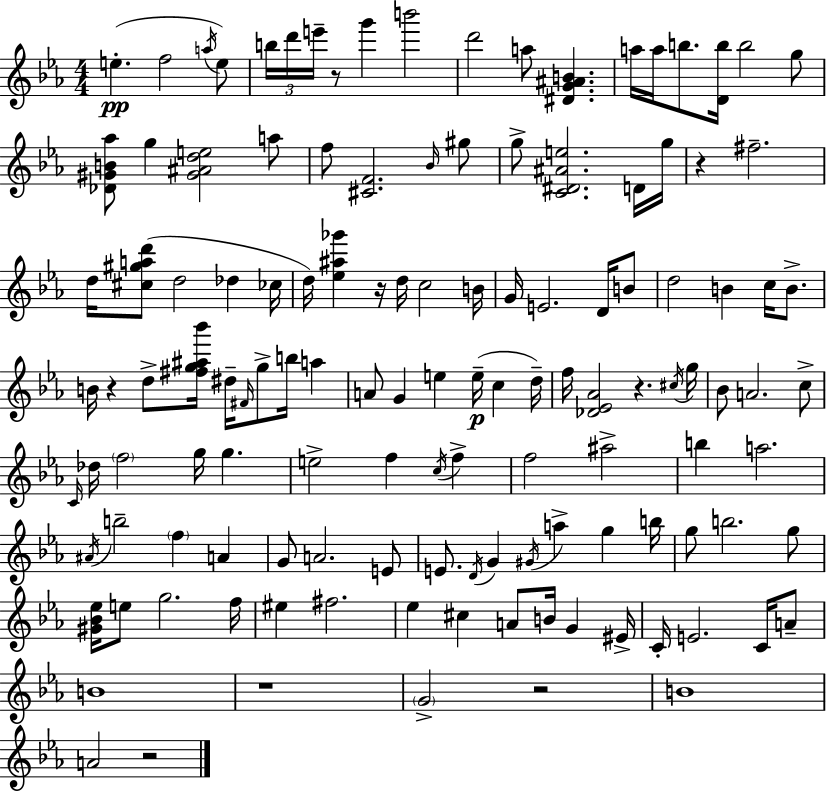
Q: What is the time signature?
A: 4/4